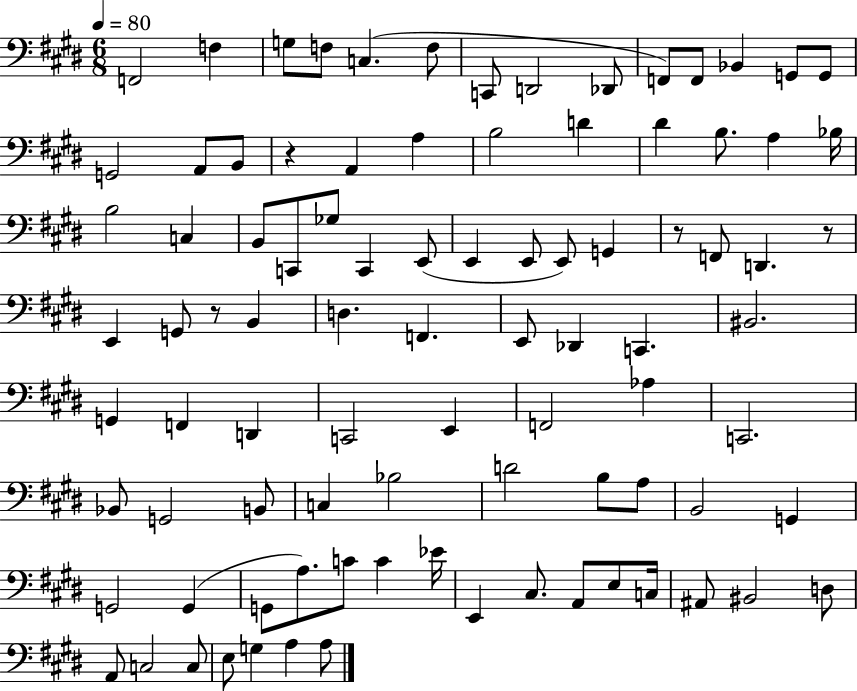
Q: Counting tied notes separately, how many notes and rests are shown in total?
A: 91